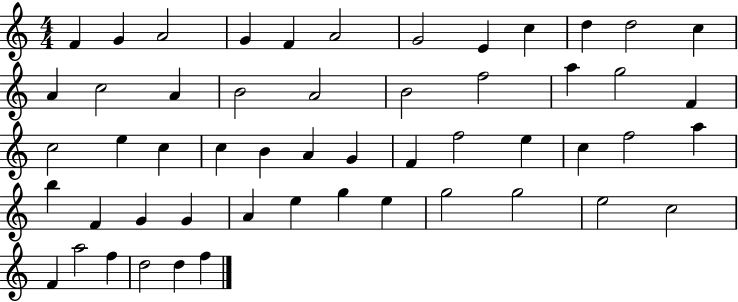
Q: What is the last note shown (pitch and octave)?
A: F5